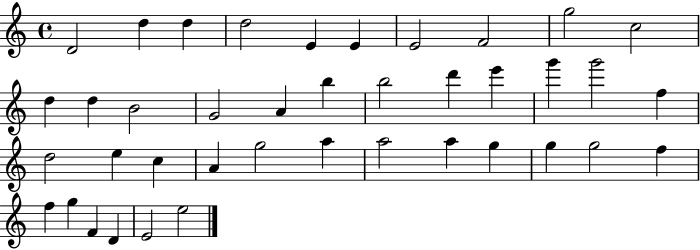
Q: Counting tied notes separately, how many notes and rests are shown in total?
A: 40